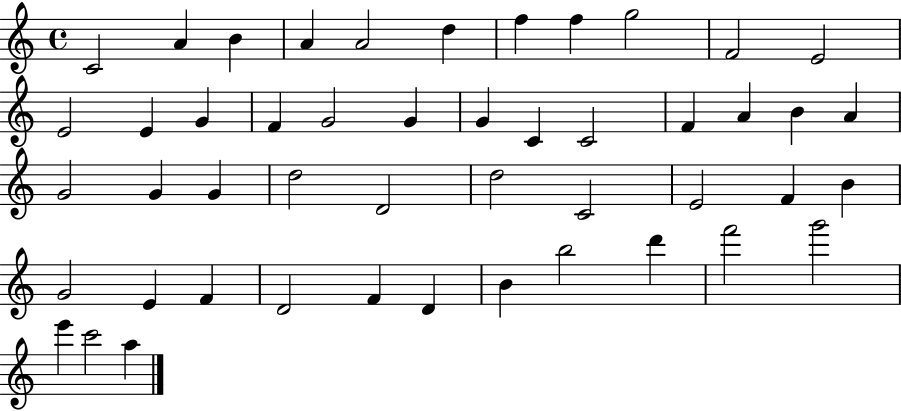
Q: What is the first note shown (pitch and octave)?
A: C4